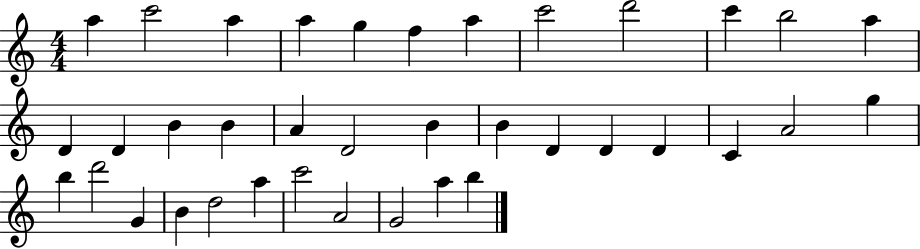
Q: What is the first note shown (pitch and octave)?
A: A5